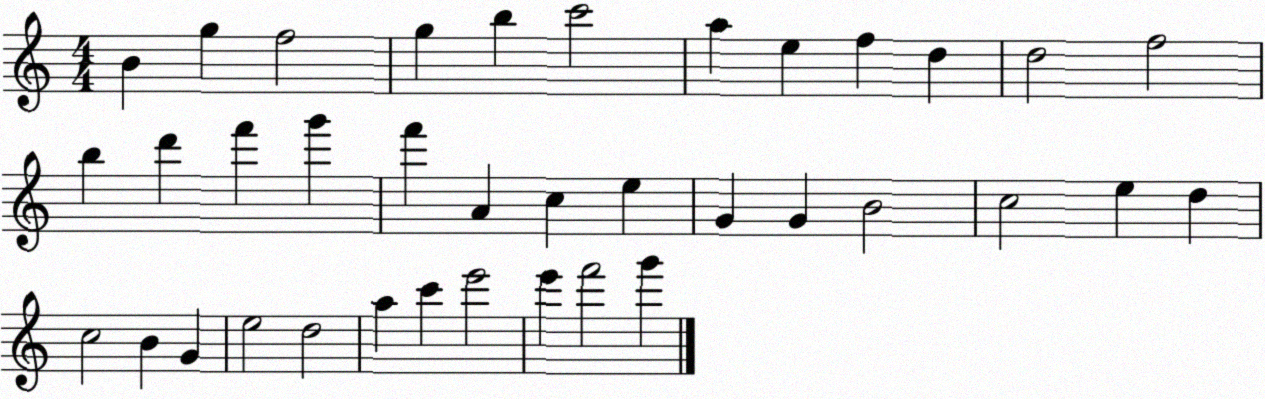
X:1
T:
M:4/4
L:1/8
K:C
B2 g2 f4 | g2 b2 c'4 | a2 e2 f2 d2 | d4 f4 |
b2 d'2 f'2 g'2 | f'2 A2 c2 e2 | G2 G2 B4 | c4 e2 d2 |
c4 B2 G2 | e4 d4 | a2 c'2 e'4 | e'2 f'4 g'2 |]